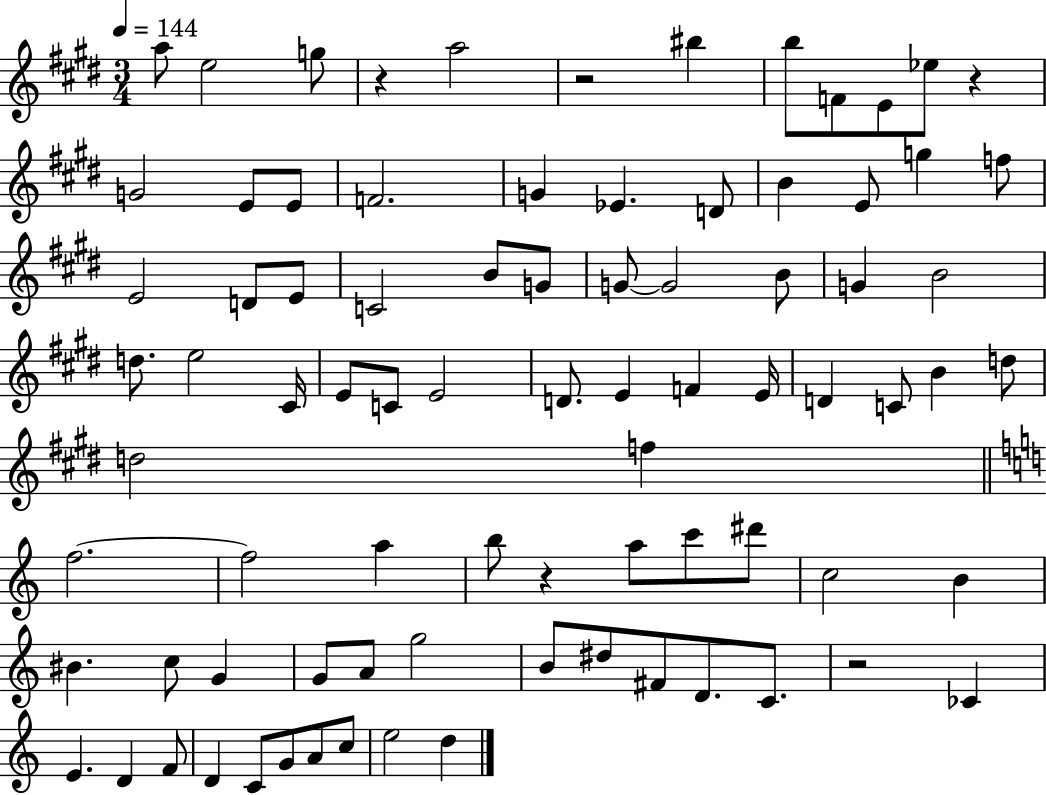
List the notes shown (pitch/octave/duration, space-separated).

A5/e E5/h G5/e R/q A5/h R/h B#5/q B5/e F4/e E4/e Eb5/e R/q G4/h E4/e E4/e F4/h. G4/q Eb4/q. D4/e B4/q E4/e G5/q F5/e E4/h D4/e E4/e C4/h B4/e G4/e G4/e G4/h B4/e G4/q B4/h D5/e. E5/h C#4/s E4/e C4/e E4/h D4/e. E4/q F4/q E4/s D4/q C4/e B4/q D5/e D5/h F5/q F5/h. F5/h A5/q B5/e R/q A5/e C6/e D#6/e C5/h B4/q B#4/q. C5/e G4/q G4/e A4/e G5/h B4/e D#5/e F#4/e D4/e. C4/e. R/h Cb4/q E4/q. D4/q F4/e D4/q C4/e G4/e A4/e C5/e E5/h D5/q